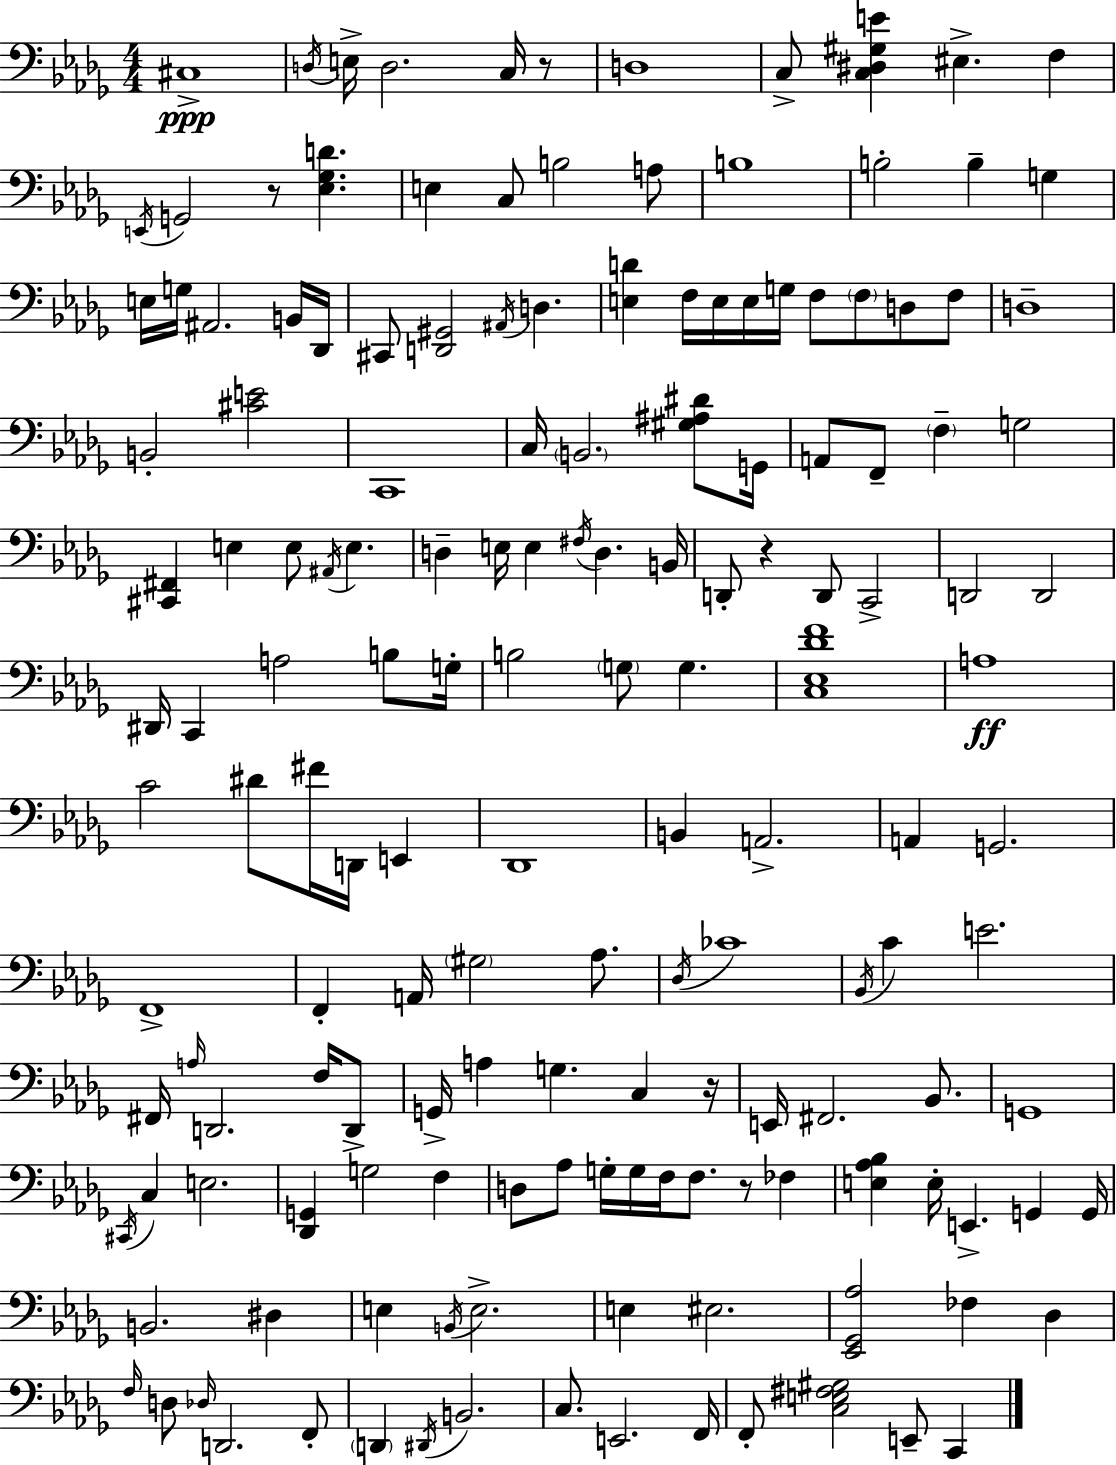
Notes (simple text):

C#3/w {D3/s} E3/s D3/h. C3/s R/e D3/w C3/e [C3,D#3,G#3,E4]/q E#3/q. F3/q {E2/s} G2/h R/e [Eb3,Gb3,D4]/q. E3/q C3/e B3/h A3/e B3/w B3/h B3/q G3/q E3/s G3/s A#2/h. B2/s Db2/s C#2/e [D2,G#2]/h {A#2/s} D3/q. [E3,D4]/q F3/s E3/s E3/s G3/s F3/e F3/e D3/e F3/e D3/w B2/h [C#4,E4]/h C2/w C3/s B2/h. [G#3,A#3,D#4]/e G2/s A2/e F2/e F3/q G3/h [C#2,F#2]/q E3/q E3/e {A#2/s} E3/q. D3/q E3/s E3/q {F#3/s} D3/q. B2/s D2/e R/q D2/e C2/h D2/h D2/h D#2/s C2/q A3/h B3/e G3/s B3/h G3/e G3/q. [C3,Eb3,Db4,F4]/w A3/w C4/h D#4/e F#4/s D2/s E2/q Db2/w B2/q A2/h. A2/q G2/h. F2/w F2/q A2/s G#3/h Ab3/e. {Db3/s} Cb4/w {Bb2/s} C4/q E4/h. F#2/s {A3/s} D2/h. F3/s D2/e G2/s A3/q G3/q. C3/q R/s E2/s F#2/h. Bb2/e. G2/w {C#2/s} C3/q E3/h. [Db2,G2]/q G3/h F3/q D3/e Ab3/e G3/s G3/s F3/s F3/e. R/e Fb3/q [E3,Ab3,Bb3]/q E3/s E2/q. G2/q G2/s B2/h. D#3/q E3/q {B2/s} E3/h. E3/q E#3/h. [Eb2,Gb2,Ab3]/h Fb3/q Db3/q {F3/s} D3/e {Db3/s} D2/h. F2/e D2/q {D#2/s} B2/h. C3/e. E2/h. F2/s F2/e [C3,E3,F#3,G#3]/h E2/e C2/q